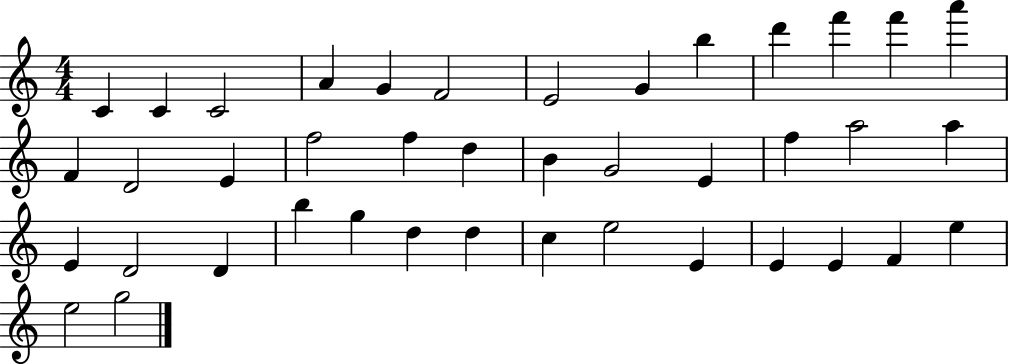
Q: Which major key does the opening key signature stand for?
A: C major